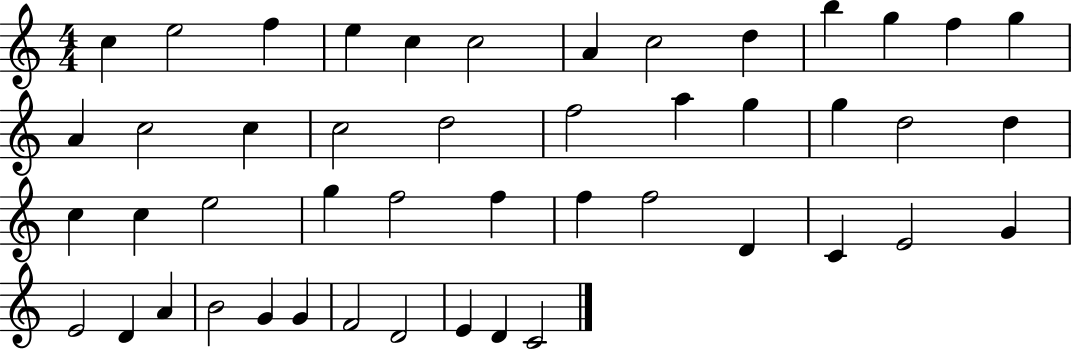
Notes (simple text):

C5/q E5/h F5/q E5/q C5/q C5/h A4/q C5/h D5/q B5/q G5/q F5/q G5/q A4/q C5/h C5/q C5/h D5/h F5/h A5/q G5/q G5/q D5/h D5/q C5/q C5/q E5/h G5/q F5/h F5/q F5/q F5/h D4/q C4/q E4/h G4/q E4/h D4/q A4/q B4/h G4/q G4/q F4/h D4/h E4/q D4/q C4/h